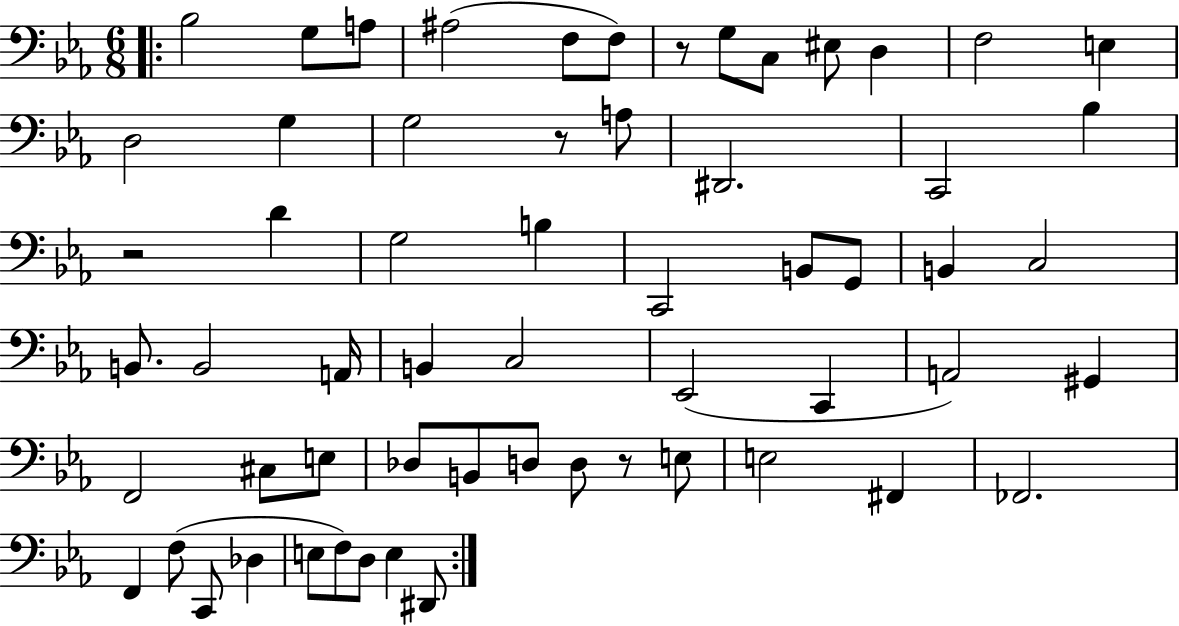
Bb3/h G3/e A3/e A#3/h F3/e F3/e R/e G3/e C3/e E#3/e D3/q F3/h E3/q D3/h G3/q G3/h R/e A3/e D#2/h. C2/h Bb3/q R/h D4/q G3/h B3/q C2/h B2/e G2/e B2/q C3/h B2/e. B2/h A2/s B2/q C3/h Eb2/h C2/q A2/h G#2/q F2/h C#3/e E3/e Db3/e B2/e D3/e D3/e R/e E3/e E3/h F#2/q Fb2/h. F2/q F3/e C2/e Db3/q E3/e F3/e D3/e E3/q D#2/e